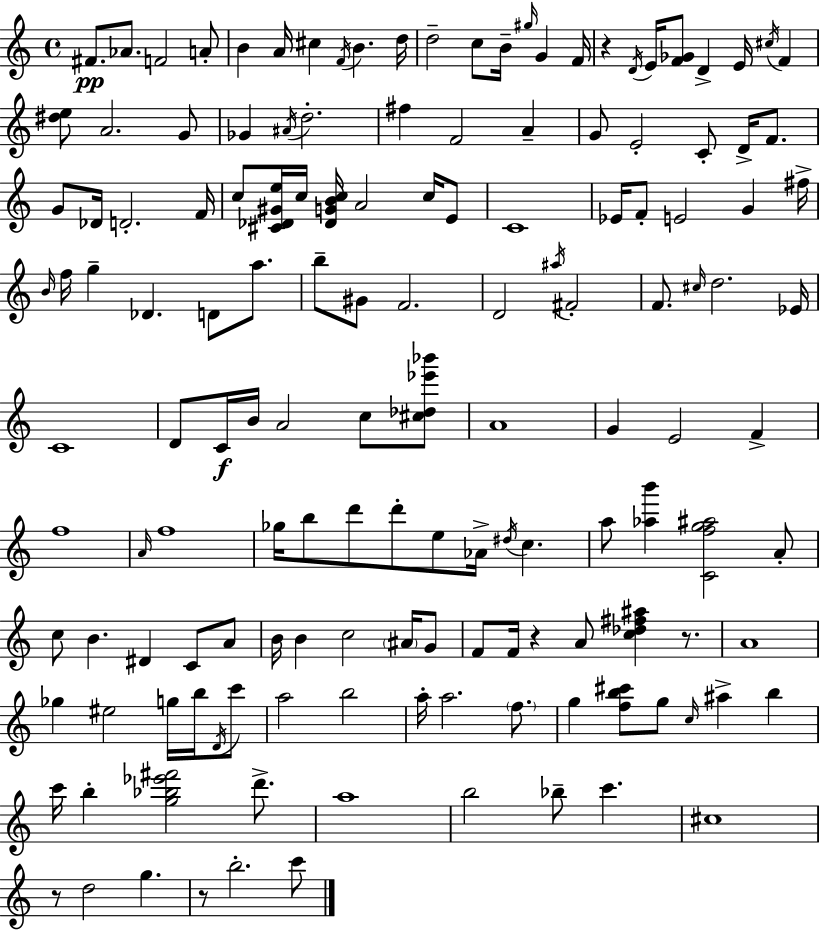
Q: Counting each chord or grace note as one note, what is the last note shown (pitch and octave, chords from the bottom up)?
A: C6